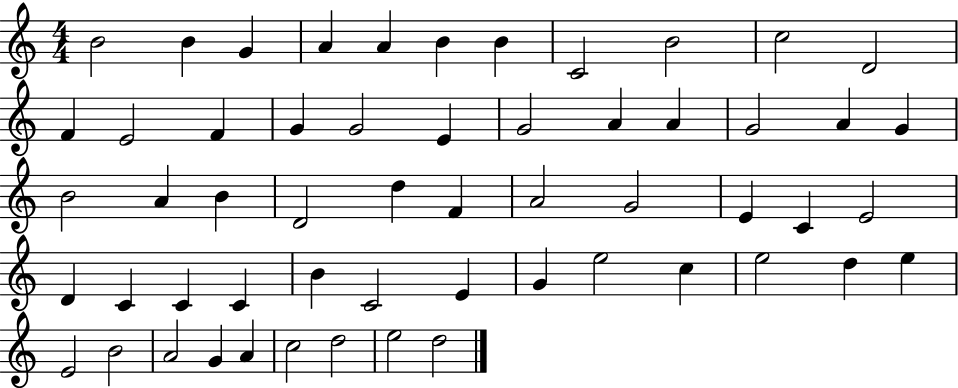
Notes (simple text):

B4/h B4/q G4/q A4/q A4/q B4/q B4/q C4/h B4/h C5/h D4/h F4/q E4/h F4/q G4/q G4/h E4/q G4/h A4/q A4/q G4/h A4/q G4/q B4/h A4/q B4/q D4/h D5/q F4/q A4/h G4/h E4/q C4/q E4/h D4/q C4/q C4/q C4/q B4/q C4/h E4/q G4/q E5/h C5/q E5/h D5/q E5/q E4/h B4/h A4/h G4/q A4/q C5/h D5/h E5/h D5/h